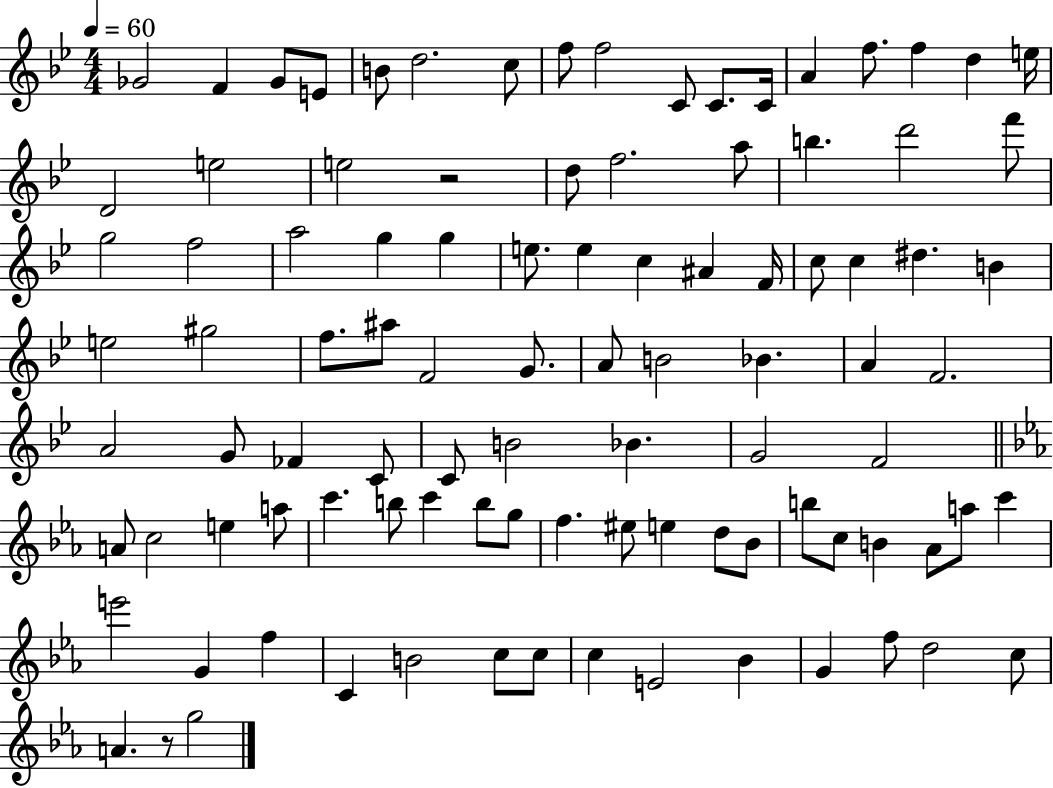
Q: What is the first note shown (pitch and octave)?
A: Gb4